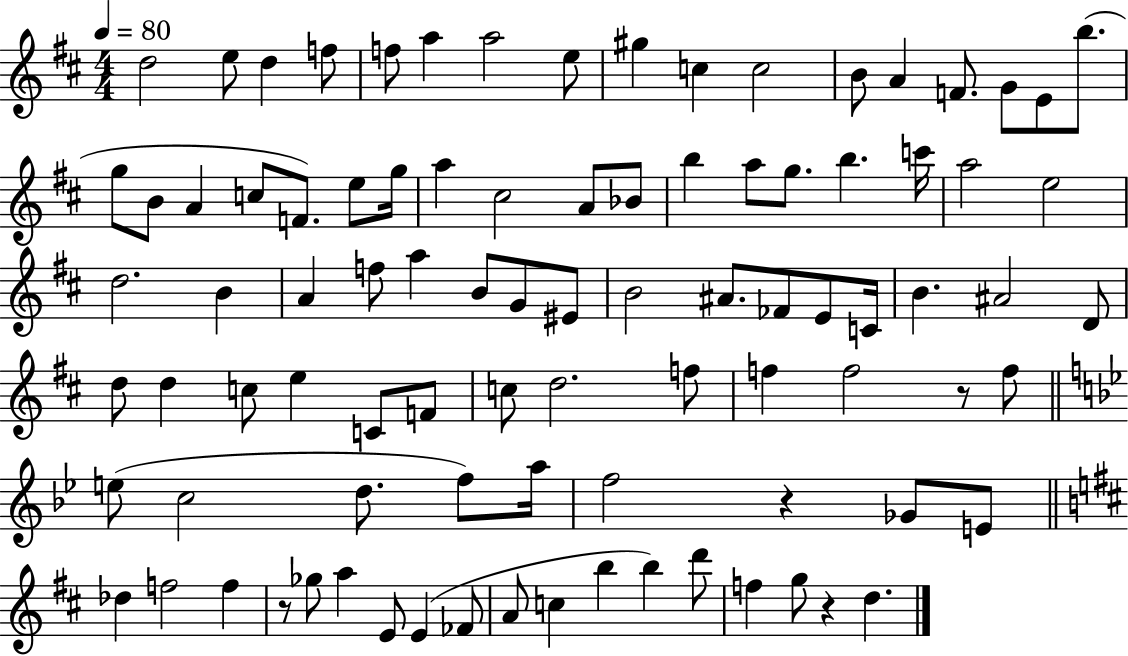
D5/h E5/e D5/q F5/e F5/e A5/q A5/h E5/e G#5/q C5/q C5/h B4/e A4/q F4/e. G4/e E4/e B5/e. G5/e B4/e A4/q C5/e F4/e. E5/e G5/s A5/q C#5/h A4/e Bb4/e B5/q A5/e G5/e. B5/q. C6/s A5/h E5/h D5/h. B4/q A4/q F5/e A5/q B4/e G4/e E#4/e B4/h A#4/e. Fb4/e E4/e C4/s B4/q. A#4/h D4/e D5/e D5/q C5/e E5/q C4/e F4/e C5/e D5/h. F5/e F5/q F5/h R/e F5/e E5/e C5/h D5/e. F5/e A5/s F5/h R/q Gb4/e E4/e Db5/q F5/h F5/q R/e Gb5/e A5/q E4/e E4/q Fb4/e A4/e C5/q B5/q B5/q D6/e F5/q G5/e R/q D5/q.